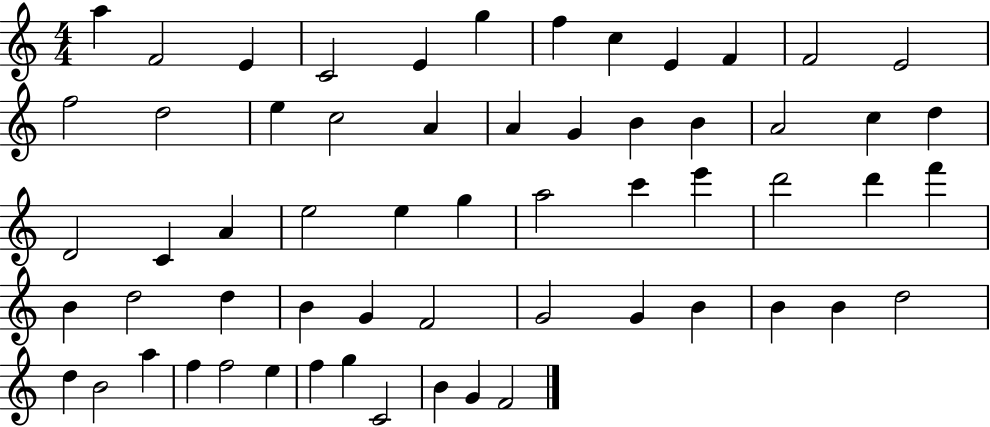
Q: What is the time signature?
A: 4/4